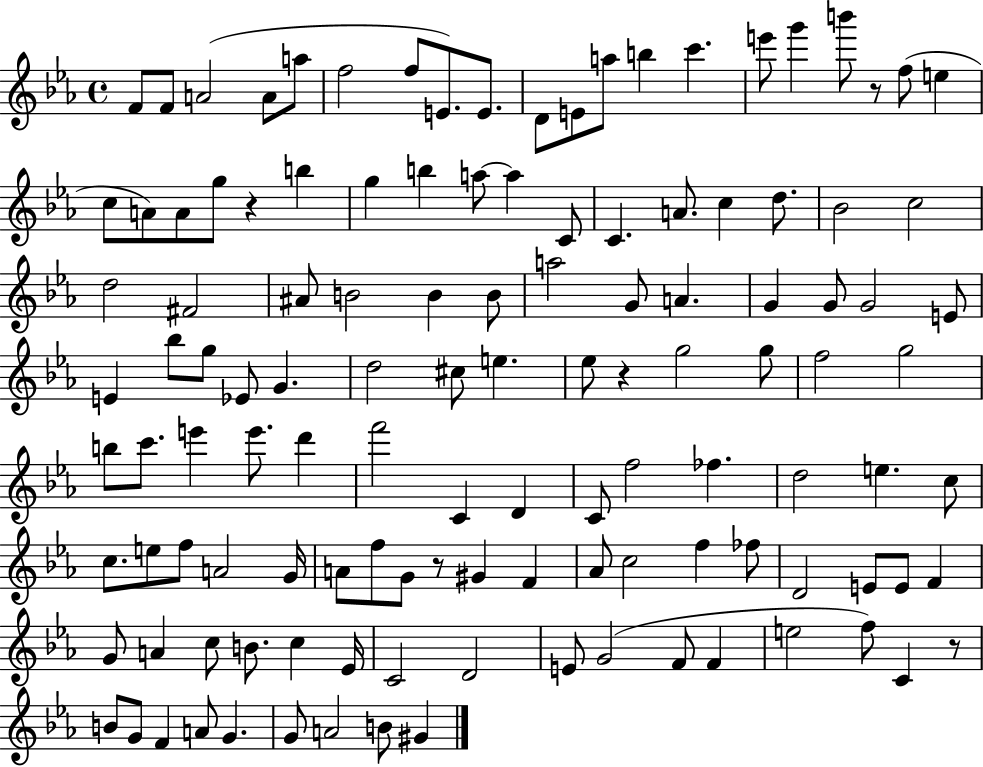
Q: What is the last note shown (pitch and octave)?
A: G#4